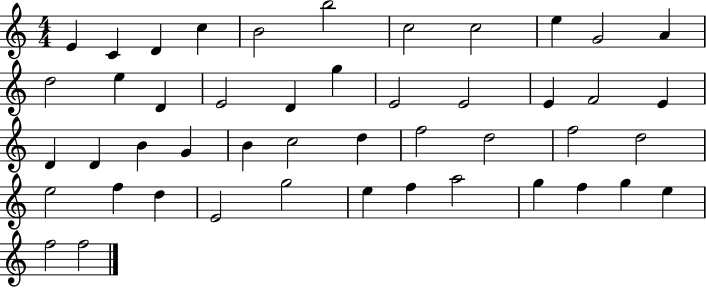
E4/q C4/q D4/q C5/q B4/h B5/h C5/h C5/h E5/q G4/h A4/q D5/h E5/q D4/q E4/h D4/q G5/q E4/h E4/h E4/q F4/h E4/q D4/q D4/q B4/q G4/q B4/q C5/h D5/q F5/h D5/h F5/h D5/h E5/h F5/q D5/q E4/h G5/h E5/q F5/q A5/h G5/q F5/q G5/q E5/q F5/h F5/h